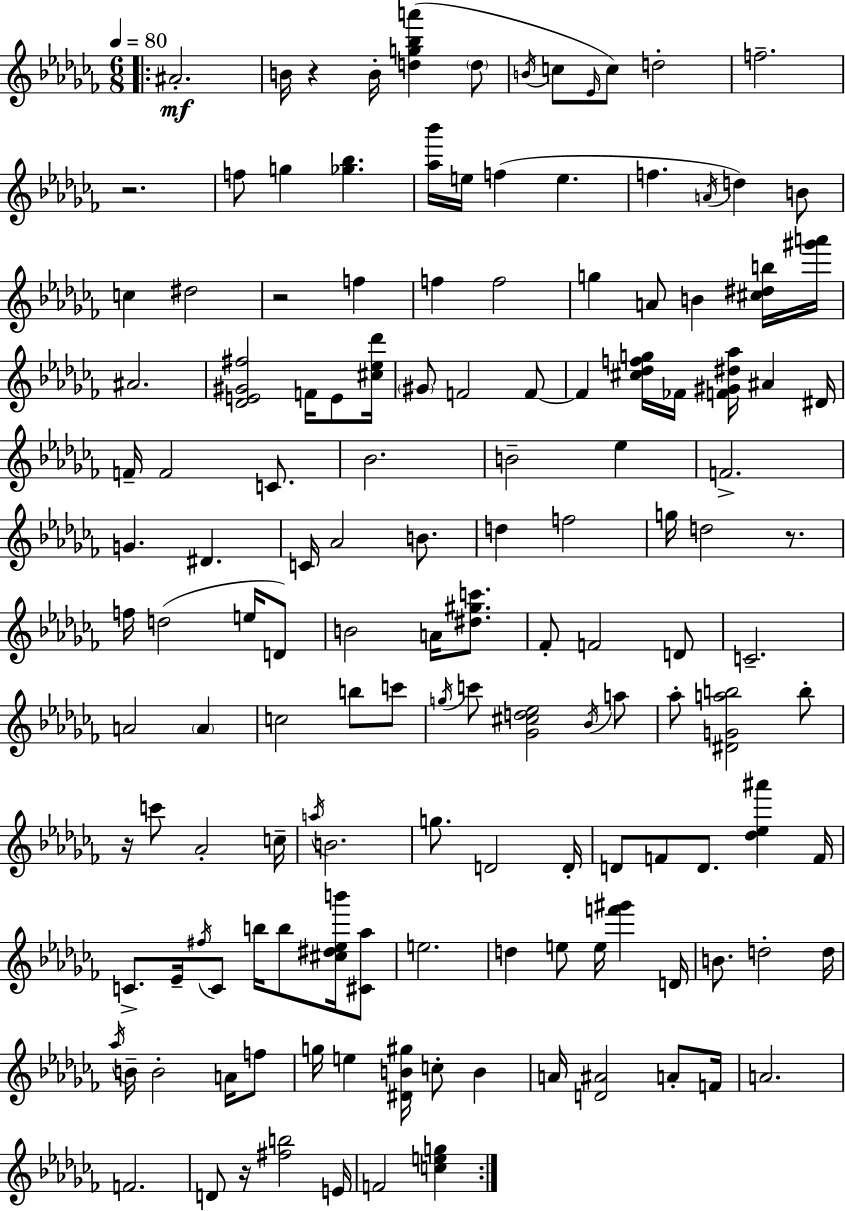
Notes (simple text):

A#4/h. B4/s R/q B4/s [D5,G5,Bb5,A6]/q D5/e {B4/s} C5/e {Eb4/s} C5/e D5/h F5/h. R/h. F5/e G5/q [Gb5,Bb5]/q. [Ab5,Bb6]/s E5/s F5/q E5/q. F5/q. {A4/s} D5/q B4/e C5/q D#5/h R/h F5/q F5/q F5/h G5/q A4/e B4/q [C#5,D#5,B5]/s [G#6,A6]/s A#4/h. [Db4,E4,G#4,F#5]/h F4/s E4/e [C#5,Eb5,Db6]/s G#4/e F4/h F4/e F4/q [C#5,Db5,F5,G5]/s Fb4/s [F4,G#4,D#5,Ab5]/s A#4/q D#4/s F4/s F4/h C4/e. Bb4/h. B4/h Eb5/q F4/h. G4/q. D#4/q. C4/s Ab4/h B4/e. D5/q F5/h G5/s D5/h R/e. F5/s D5/h E5/s D4/e B4/h A4/s [D#5,G#5,C6]/e. Fb4/e F4/h D4/e C4/h. A4/h A4/q C5/h B5/e C6/e {G5/s} C6/e [Gb4,C#5,D5,Eb5]/h {Bb4/s} A5/e Ab5/e [D#4,G4,A5,B5]/h B5/e R/s C6/e Ab4/h C5/s {A5/s} B4/h. G5/e. D4/h D4/s D4/e F4/e D4/e. [Db5,Eb5,A#6]/q F4/s C4/e. Eb4/s {F#5/s} C4/e B5/s B5/e [C#5,D#5,Eb5,B6]/s [C#4,Ab5]/e E5/h. D5/q E5/e E5/s [F6,G#6]/q D4/s B4/e. D5/h D5/s {Ab5/s} B4/s B4/h A4/s F5/e G5/s E5/q [D#4,B4,G#5]/s C5/e B4/q A4/s [D4,A#4]/h A4/e F4/s A4/h. F4/h. D4/e R/s [F#5,B5]/h E4/s F4/h [C5,E5,G5]/q